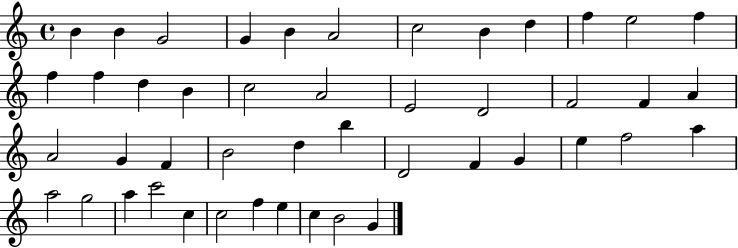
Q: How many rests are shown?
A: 0